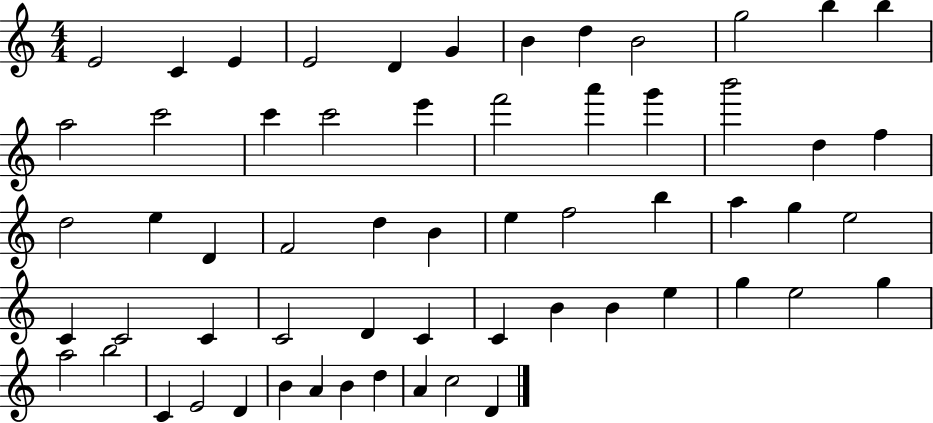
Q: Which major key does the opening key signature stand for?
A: C major